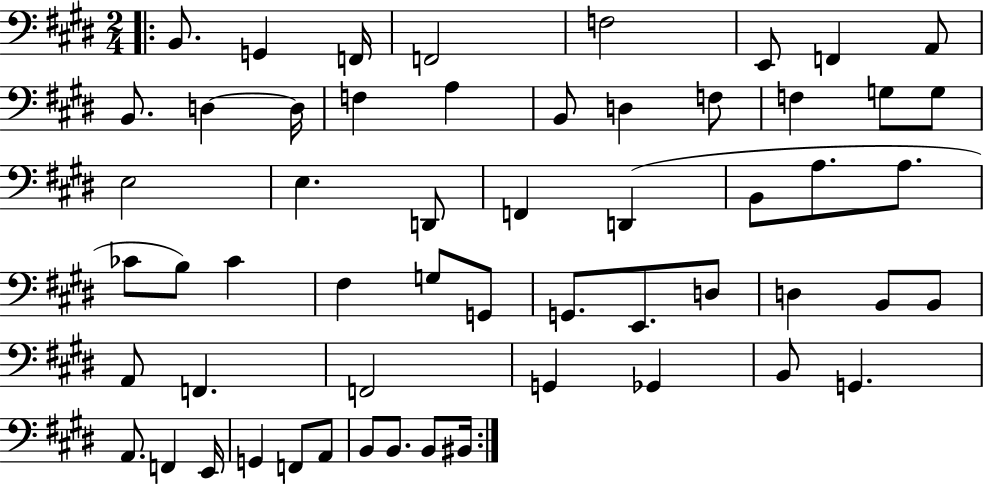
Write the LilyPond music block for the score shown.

{
  \clef bass
  \numericTimeSignature
  \time 2/4
  \key e \major
  \repeat volta 2 { \bar ".|:" b,8. g,4 f,16 | f,2 | f2 | e,8 f,4 a,8 | \break b,8. d4~ d16 | f4 a4 | b,8 d4 f8 | f4 g8 g8 | \break e2 | e4. d,8 | f,4 d,4( | b,8 a8. a8. | \break ces'8 b8) ces'4 | fis4 g8 g,8 | g,8. e,8. d8 | d4 b,8 b,8 | \break a,8 f,4. | f,2 | g,4 ges,4 | b,8 g,4. | \break a,8. f,4 e,16 | g,4 f,8 a,8 | b,8 b,8. b,8 bis,16 | }
}